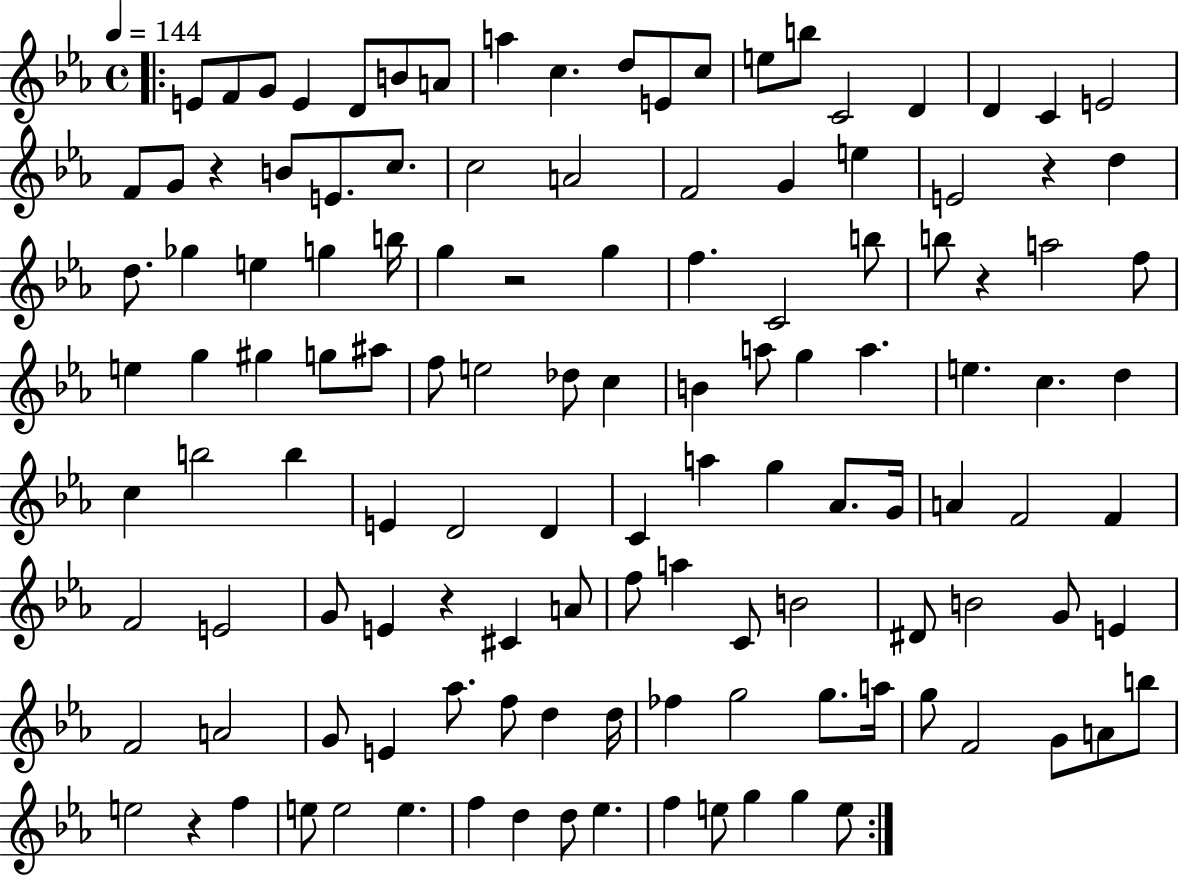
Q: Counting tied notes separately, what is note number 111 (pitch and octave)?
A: F5